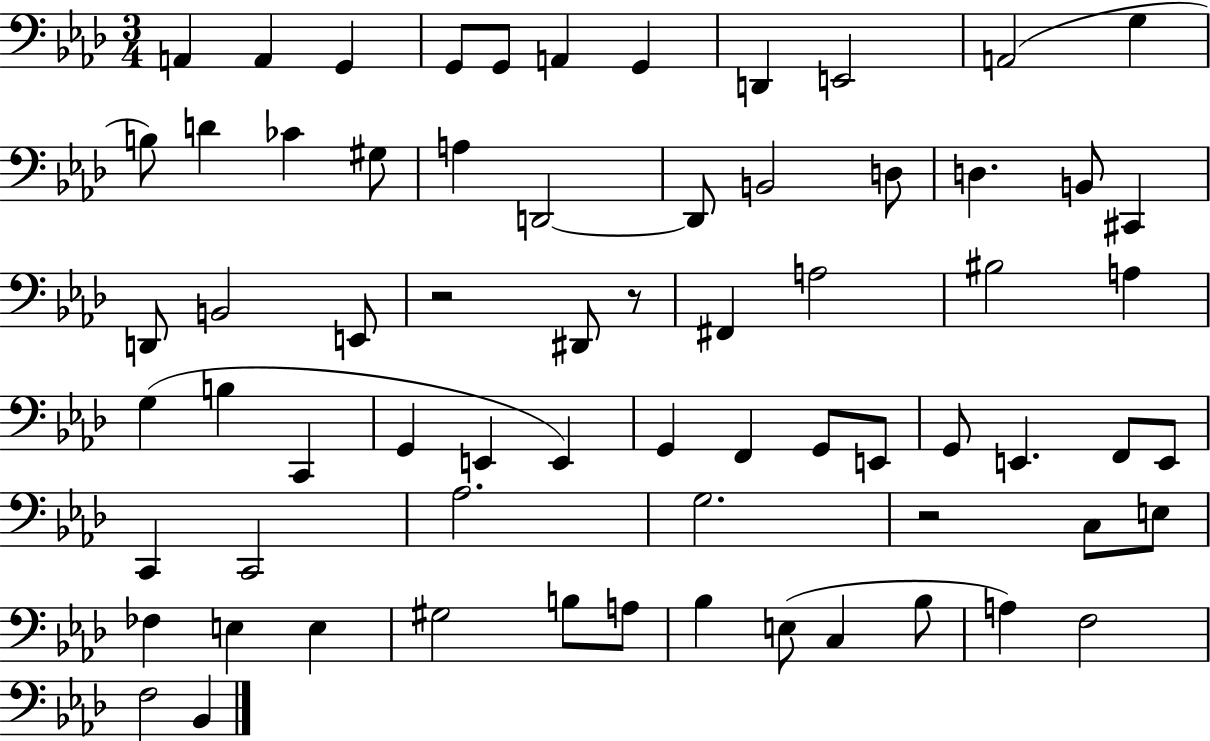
{
  \clef bass
  \numericTimeSignature
  \time 3/4
  \key aes \major
  a,4 a,4 g,4 | g,8 g,8 a,4 g,4 | d,4 e,2 | a,2( g4 | \break b8) d'4 ces'4 gis8 | a4 d,2~ | d,8 b,2 d8 | d4. b,8 cis,4 | \break d,8 b,2 e,8 | r2 dis,8 r8 | fis,4 a2 | bis2 a4 | \break g4( b4 c,4 | g,4 e,4 e,4) | g,4 f,4 g,8 e,8 | g,8 e,4. f,8 e,8 | \break c,4 c,2 | aes2. | g2. | r2 c8 e8 | \break fes4 e4 e4 | gis2 b8 a8 | bes4 e8( c4 bes8 | a4) f2 | \break f2 bes,4 | \bar "|."
}